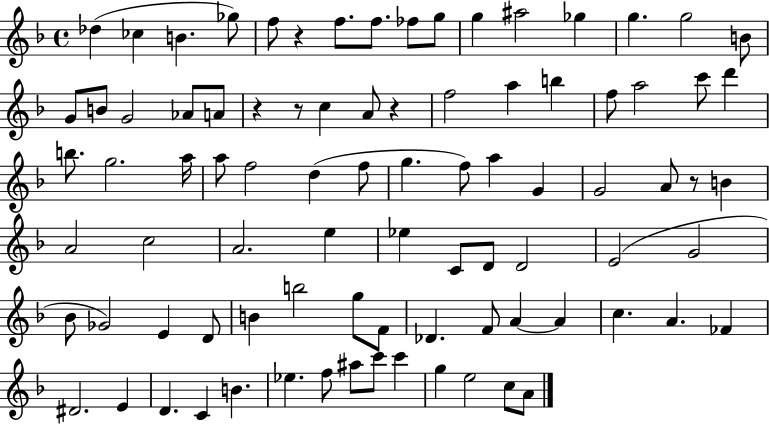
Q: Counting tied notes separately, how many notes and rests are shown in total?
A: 87